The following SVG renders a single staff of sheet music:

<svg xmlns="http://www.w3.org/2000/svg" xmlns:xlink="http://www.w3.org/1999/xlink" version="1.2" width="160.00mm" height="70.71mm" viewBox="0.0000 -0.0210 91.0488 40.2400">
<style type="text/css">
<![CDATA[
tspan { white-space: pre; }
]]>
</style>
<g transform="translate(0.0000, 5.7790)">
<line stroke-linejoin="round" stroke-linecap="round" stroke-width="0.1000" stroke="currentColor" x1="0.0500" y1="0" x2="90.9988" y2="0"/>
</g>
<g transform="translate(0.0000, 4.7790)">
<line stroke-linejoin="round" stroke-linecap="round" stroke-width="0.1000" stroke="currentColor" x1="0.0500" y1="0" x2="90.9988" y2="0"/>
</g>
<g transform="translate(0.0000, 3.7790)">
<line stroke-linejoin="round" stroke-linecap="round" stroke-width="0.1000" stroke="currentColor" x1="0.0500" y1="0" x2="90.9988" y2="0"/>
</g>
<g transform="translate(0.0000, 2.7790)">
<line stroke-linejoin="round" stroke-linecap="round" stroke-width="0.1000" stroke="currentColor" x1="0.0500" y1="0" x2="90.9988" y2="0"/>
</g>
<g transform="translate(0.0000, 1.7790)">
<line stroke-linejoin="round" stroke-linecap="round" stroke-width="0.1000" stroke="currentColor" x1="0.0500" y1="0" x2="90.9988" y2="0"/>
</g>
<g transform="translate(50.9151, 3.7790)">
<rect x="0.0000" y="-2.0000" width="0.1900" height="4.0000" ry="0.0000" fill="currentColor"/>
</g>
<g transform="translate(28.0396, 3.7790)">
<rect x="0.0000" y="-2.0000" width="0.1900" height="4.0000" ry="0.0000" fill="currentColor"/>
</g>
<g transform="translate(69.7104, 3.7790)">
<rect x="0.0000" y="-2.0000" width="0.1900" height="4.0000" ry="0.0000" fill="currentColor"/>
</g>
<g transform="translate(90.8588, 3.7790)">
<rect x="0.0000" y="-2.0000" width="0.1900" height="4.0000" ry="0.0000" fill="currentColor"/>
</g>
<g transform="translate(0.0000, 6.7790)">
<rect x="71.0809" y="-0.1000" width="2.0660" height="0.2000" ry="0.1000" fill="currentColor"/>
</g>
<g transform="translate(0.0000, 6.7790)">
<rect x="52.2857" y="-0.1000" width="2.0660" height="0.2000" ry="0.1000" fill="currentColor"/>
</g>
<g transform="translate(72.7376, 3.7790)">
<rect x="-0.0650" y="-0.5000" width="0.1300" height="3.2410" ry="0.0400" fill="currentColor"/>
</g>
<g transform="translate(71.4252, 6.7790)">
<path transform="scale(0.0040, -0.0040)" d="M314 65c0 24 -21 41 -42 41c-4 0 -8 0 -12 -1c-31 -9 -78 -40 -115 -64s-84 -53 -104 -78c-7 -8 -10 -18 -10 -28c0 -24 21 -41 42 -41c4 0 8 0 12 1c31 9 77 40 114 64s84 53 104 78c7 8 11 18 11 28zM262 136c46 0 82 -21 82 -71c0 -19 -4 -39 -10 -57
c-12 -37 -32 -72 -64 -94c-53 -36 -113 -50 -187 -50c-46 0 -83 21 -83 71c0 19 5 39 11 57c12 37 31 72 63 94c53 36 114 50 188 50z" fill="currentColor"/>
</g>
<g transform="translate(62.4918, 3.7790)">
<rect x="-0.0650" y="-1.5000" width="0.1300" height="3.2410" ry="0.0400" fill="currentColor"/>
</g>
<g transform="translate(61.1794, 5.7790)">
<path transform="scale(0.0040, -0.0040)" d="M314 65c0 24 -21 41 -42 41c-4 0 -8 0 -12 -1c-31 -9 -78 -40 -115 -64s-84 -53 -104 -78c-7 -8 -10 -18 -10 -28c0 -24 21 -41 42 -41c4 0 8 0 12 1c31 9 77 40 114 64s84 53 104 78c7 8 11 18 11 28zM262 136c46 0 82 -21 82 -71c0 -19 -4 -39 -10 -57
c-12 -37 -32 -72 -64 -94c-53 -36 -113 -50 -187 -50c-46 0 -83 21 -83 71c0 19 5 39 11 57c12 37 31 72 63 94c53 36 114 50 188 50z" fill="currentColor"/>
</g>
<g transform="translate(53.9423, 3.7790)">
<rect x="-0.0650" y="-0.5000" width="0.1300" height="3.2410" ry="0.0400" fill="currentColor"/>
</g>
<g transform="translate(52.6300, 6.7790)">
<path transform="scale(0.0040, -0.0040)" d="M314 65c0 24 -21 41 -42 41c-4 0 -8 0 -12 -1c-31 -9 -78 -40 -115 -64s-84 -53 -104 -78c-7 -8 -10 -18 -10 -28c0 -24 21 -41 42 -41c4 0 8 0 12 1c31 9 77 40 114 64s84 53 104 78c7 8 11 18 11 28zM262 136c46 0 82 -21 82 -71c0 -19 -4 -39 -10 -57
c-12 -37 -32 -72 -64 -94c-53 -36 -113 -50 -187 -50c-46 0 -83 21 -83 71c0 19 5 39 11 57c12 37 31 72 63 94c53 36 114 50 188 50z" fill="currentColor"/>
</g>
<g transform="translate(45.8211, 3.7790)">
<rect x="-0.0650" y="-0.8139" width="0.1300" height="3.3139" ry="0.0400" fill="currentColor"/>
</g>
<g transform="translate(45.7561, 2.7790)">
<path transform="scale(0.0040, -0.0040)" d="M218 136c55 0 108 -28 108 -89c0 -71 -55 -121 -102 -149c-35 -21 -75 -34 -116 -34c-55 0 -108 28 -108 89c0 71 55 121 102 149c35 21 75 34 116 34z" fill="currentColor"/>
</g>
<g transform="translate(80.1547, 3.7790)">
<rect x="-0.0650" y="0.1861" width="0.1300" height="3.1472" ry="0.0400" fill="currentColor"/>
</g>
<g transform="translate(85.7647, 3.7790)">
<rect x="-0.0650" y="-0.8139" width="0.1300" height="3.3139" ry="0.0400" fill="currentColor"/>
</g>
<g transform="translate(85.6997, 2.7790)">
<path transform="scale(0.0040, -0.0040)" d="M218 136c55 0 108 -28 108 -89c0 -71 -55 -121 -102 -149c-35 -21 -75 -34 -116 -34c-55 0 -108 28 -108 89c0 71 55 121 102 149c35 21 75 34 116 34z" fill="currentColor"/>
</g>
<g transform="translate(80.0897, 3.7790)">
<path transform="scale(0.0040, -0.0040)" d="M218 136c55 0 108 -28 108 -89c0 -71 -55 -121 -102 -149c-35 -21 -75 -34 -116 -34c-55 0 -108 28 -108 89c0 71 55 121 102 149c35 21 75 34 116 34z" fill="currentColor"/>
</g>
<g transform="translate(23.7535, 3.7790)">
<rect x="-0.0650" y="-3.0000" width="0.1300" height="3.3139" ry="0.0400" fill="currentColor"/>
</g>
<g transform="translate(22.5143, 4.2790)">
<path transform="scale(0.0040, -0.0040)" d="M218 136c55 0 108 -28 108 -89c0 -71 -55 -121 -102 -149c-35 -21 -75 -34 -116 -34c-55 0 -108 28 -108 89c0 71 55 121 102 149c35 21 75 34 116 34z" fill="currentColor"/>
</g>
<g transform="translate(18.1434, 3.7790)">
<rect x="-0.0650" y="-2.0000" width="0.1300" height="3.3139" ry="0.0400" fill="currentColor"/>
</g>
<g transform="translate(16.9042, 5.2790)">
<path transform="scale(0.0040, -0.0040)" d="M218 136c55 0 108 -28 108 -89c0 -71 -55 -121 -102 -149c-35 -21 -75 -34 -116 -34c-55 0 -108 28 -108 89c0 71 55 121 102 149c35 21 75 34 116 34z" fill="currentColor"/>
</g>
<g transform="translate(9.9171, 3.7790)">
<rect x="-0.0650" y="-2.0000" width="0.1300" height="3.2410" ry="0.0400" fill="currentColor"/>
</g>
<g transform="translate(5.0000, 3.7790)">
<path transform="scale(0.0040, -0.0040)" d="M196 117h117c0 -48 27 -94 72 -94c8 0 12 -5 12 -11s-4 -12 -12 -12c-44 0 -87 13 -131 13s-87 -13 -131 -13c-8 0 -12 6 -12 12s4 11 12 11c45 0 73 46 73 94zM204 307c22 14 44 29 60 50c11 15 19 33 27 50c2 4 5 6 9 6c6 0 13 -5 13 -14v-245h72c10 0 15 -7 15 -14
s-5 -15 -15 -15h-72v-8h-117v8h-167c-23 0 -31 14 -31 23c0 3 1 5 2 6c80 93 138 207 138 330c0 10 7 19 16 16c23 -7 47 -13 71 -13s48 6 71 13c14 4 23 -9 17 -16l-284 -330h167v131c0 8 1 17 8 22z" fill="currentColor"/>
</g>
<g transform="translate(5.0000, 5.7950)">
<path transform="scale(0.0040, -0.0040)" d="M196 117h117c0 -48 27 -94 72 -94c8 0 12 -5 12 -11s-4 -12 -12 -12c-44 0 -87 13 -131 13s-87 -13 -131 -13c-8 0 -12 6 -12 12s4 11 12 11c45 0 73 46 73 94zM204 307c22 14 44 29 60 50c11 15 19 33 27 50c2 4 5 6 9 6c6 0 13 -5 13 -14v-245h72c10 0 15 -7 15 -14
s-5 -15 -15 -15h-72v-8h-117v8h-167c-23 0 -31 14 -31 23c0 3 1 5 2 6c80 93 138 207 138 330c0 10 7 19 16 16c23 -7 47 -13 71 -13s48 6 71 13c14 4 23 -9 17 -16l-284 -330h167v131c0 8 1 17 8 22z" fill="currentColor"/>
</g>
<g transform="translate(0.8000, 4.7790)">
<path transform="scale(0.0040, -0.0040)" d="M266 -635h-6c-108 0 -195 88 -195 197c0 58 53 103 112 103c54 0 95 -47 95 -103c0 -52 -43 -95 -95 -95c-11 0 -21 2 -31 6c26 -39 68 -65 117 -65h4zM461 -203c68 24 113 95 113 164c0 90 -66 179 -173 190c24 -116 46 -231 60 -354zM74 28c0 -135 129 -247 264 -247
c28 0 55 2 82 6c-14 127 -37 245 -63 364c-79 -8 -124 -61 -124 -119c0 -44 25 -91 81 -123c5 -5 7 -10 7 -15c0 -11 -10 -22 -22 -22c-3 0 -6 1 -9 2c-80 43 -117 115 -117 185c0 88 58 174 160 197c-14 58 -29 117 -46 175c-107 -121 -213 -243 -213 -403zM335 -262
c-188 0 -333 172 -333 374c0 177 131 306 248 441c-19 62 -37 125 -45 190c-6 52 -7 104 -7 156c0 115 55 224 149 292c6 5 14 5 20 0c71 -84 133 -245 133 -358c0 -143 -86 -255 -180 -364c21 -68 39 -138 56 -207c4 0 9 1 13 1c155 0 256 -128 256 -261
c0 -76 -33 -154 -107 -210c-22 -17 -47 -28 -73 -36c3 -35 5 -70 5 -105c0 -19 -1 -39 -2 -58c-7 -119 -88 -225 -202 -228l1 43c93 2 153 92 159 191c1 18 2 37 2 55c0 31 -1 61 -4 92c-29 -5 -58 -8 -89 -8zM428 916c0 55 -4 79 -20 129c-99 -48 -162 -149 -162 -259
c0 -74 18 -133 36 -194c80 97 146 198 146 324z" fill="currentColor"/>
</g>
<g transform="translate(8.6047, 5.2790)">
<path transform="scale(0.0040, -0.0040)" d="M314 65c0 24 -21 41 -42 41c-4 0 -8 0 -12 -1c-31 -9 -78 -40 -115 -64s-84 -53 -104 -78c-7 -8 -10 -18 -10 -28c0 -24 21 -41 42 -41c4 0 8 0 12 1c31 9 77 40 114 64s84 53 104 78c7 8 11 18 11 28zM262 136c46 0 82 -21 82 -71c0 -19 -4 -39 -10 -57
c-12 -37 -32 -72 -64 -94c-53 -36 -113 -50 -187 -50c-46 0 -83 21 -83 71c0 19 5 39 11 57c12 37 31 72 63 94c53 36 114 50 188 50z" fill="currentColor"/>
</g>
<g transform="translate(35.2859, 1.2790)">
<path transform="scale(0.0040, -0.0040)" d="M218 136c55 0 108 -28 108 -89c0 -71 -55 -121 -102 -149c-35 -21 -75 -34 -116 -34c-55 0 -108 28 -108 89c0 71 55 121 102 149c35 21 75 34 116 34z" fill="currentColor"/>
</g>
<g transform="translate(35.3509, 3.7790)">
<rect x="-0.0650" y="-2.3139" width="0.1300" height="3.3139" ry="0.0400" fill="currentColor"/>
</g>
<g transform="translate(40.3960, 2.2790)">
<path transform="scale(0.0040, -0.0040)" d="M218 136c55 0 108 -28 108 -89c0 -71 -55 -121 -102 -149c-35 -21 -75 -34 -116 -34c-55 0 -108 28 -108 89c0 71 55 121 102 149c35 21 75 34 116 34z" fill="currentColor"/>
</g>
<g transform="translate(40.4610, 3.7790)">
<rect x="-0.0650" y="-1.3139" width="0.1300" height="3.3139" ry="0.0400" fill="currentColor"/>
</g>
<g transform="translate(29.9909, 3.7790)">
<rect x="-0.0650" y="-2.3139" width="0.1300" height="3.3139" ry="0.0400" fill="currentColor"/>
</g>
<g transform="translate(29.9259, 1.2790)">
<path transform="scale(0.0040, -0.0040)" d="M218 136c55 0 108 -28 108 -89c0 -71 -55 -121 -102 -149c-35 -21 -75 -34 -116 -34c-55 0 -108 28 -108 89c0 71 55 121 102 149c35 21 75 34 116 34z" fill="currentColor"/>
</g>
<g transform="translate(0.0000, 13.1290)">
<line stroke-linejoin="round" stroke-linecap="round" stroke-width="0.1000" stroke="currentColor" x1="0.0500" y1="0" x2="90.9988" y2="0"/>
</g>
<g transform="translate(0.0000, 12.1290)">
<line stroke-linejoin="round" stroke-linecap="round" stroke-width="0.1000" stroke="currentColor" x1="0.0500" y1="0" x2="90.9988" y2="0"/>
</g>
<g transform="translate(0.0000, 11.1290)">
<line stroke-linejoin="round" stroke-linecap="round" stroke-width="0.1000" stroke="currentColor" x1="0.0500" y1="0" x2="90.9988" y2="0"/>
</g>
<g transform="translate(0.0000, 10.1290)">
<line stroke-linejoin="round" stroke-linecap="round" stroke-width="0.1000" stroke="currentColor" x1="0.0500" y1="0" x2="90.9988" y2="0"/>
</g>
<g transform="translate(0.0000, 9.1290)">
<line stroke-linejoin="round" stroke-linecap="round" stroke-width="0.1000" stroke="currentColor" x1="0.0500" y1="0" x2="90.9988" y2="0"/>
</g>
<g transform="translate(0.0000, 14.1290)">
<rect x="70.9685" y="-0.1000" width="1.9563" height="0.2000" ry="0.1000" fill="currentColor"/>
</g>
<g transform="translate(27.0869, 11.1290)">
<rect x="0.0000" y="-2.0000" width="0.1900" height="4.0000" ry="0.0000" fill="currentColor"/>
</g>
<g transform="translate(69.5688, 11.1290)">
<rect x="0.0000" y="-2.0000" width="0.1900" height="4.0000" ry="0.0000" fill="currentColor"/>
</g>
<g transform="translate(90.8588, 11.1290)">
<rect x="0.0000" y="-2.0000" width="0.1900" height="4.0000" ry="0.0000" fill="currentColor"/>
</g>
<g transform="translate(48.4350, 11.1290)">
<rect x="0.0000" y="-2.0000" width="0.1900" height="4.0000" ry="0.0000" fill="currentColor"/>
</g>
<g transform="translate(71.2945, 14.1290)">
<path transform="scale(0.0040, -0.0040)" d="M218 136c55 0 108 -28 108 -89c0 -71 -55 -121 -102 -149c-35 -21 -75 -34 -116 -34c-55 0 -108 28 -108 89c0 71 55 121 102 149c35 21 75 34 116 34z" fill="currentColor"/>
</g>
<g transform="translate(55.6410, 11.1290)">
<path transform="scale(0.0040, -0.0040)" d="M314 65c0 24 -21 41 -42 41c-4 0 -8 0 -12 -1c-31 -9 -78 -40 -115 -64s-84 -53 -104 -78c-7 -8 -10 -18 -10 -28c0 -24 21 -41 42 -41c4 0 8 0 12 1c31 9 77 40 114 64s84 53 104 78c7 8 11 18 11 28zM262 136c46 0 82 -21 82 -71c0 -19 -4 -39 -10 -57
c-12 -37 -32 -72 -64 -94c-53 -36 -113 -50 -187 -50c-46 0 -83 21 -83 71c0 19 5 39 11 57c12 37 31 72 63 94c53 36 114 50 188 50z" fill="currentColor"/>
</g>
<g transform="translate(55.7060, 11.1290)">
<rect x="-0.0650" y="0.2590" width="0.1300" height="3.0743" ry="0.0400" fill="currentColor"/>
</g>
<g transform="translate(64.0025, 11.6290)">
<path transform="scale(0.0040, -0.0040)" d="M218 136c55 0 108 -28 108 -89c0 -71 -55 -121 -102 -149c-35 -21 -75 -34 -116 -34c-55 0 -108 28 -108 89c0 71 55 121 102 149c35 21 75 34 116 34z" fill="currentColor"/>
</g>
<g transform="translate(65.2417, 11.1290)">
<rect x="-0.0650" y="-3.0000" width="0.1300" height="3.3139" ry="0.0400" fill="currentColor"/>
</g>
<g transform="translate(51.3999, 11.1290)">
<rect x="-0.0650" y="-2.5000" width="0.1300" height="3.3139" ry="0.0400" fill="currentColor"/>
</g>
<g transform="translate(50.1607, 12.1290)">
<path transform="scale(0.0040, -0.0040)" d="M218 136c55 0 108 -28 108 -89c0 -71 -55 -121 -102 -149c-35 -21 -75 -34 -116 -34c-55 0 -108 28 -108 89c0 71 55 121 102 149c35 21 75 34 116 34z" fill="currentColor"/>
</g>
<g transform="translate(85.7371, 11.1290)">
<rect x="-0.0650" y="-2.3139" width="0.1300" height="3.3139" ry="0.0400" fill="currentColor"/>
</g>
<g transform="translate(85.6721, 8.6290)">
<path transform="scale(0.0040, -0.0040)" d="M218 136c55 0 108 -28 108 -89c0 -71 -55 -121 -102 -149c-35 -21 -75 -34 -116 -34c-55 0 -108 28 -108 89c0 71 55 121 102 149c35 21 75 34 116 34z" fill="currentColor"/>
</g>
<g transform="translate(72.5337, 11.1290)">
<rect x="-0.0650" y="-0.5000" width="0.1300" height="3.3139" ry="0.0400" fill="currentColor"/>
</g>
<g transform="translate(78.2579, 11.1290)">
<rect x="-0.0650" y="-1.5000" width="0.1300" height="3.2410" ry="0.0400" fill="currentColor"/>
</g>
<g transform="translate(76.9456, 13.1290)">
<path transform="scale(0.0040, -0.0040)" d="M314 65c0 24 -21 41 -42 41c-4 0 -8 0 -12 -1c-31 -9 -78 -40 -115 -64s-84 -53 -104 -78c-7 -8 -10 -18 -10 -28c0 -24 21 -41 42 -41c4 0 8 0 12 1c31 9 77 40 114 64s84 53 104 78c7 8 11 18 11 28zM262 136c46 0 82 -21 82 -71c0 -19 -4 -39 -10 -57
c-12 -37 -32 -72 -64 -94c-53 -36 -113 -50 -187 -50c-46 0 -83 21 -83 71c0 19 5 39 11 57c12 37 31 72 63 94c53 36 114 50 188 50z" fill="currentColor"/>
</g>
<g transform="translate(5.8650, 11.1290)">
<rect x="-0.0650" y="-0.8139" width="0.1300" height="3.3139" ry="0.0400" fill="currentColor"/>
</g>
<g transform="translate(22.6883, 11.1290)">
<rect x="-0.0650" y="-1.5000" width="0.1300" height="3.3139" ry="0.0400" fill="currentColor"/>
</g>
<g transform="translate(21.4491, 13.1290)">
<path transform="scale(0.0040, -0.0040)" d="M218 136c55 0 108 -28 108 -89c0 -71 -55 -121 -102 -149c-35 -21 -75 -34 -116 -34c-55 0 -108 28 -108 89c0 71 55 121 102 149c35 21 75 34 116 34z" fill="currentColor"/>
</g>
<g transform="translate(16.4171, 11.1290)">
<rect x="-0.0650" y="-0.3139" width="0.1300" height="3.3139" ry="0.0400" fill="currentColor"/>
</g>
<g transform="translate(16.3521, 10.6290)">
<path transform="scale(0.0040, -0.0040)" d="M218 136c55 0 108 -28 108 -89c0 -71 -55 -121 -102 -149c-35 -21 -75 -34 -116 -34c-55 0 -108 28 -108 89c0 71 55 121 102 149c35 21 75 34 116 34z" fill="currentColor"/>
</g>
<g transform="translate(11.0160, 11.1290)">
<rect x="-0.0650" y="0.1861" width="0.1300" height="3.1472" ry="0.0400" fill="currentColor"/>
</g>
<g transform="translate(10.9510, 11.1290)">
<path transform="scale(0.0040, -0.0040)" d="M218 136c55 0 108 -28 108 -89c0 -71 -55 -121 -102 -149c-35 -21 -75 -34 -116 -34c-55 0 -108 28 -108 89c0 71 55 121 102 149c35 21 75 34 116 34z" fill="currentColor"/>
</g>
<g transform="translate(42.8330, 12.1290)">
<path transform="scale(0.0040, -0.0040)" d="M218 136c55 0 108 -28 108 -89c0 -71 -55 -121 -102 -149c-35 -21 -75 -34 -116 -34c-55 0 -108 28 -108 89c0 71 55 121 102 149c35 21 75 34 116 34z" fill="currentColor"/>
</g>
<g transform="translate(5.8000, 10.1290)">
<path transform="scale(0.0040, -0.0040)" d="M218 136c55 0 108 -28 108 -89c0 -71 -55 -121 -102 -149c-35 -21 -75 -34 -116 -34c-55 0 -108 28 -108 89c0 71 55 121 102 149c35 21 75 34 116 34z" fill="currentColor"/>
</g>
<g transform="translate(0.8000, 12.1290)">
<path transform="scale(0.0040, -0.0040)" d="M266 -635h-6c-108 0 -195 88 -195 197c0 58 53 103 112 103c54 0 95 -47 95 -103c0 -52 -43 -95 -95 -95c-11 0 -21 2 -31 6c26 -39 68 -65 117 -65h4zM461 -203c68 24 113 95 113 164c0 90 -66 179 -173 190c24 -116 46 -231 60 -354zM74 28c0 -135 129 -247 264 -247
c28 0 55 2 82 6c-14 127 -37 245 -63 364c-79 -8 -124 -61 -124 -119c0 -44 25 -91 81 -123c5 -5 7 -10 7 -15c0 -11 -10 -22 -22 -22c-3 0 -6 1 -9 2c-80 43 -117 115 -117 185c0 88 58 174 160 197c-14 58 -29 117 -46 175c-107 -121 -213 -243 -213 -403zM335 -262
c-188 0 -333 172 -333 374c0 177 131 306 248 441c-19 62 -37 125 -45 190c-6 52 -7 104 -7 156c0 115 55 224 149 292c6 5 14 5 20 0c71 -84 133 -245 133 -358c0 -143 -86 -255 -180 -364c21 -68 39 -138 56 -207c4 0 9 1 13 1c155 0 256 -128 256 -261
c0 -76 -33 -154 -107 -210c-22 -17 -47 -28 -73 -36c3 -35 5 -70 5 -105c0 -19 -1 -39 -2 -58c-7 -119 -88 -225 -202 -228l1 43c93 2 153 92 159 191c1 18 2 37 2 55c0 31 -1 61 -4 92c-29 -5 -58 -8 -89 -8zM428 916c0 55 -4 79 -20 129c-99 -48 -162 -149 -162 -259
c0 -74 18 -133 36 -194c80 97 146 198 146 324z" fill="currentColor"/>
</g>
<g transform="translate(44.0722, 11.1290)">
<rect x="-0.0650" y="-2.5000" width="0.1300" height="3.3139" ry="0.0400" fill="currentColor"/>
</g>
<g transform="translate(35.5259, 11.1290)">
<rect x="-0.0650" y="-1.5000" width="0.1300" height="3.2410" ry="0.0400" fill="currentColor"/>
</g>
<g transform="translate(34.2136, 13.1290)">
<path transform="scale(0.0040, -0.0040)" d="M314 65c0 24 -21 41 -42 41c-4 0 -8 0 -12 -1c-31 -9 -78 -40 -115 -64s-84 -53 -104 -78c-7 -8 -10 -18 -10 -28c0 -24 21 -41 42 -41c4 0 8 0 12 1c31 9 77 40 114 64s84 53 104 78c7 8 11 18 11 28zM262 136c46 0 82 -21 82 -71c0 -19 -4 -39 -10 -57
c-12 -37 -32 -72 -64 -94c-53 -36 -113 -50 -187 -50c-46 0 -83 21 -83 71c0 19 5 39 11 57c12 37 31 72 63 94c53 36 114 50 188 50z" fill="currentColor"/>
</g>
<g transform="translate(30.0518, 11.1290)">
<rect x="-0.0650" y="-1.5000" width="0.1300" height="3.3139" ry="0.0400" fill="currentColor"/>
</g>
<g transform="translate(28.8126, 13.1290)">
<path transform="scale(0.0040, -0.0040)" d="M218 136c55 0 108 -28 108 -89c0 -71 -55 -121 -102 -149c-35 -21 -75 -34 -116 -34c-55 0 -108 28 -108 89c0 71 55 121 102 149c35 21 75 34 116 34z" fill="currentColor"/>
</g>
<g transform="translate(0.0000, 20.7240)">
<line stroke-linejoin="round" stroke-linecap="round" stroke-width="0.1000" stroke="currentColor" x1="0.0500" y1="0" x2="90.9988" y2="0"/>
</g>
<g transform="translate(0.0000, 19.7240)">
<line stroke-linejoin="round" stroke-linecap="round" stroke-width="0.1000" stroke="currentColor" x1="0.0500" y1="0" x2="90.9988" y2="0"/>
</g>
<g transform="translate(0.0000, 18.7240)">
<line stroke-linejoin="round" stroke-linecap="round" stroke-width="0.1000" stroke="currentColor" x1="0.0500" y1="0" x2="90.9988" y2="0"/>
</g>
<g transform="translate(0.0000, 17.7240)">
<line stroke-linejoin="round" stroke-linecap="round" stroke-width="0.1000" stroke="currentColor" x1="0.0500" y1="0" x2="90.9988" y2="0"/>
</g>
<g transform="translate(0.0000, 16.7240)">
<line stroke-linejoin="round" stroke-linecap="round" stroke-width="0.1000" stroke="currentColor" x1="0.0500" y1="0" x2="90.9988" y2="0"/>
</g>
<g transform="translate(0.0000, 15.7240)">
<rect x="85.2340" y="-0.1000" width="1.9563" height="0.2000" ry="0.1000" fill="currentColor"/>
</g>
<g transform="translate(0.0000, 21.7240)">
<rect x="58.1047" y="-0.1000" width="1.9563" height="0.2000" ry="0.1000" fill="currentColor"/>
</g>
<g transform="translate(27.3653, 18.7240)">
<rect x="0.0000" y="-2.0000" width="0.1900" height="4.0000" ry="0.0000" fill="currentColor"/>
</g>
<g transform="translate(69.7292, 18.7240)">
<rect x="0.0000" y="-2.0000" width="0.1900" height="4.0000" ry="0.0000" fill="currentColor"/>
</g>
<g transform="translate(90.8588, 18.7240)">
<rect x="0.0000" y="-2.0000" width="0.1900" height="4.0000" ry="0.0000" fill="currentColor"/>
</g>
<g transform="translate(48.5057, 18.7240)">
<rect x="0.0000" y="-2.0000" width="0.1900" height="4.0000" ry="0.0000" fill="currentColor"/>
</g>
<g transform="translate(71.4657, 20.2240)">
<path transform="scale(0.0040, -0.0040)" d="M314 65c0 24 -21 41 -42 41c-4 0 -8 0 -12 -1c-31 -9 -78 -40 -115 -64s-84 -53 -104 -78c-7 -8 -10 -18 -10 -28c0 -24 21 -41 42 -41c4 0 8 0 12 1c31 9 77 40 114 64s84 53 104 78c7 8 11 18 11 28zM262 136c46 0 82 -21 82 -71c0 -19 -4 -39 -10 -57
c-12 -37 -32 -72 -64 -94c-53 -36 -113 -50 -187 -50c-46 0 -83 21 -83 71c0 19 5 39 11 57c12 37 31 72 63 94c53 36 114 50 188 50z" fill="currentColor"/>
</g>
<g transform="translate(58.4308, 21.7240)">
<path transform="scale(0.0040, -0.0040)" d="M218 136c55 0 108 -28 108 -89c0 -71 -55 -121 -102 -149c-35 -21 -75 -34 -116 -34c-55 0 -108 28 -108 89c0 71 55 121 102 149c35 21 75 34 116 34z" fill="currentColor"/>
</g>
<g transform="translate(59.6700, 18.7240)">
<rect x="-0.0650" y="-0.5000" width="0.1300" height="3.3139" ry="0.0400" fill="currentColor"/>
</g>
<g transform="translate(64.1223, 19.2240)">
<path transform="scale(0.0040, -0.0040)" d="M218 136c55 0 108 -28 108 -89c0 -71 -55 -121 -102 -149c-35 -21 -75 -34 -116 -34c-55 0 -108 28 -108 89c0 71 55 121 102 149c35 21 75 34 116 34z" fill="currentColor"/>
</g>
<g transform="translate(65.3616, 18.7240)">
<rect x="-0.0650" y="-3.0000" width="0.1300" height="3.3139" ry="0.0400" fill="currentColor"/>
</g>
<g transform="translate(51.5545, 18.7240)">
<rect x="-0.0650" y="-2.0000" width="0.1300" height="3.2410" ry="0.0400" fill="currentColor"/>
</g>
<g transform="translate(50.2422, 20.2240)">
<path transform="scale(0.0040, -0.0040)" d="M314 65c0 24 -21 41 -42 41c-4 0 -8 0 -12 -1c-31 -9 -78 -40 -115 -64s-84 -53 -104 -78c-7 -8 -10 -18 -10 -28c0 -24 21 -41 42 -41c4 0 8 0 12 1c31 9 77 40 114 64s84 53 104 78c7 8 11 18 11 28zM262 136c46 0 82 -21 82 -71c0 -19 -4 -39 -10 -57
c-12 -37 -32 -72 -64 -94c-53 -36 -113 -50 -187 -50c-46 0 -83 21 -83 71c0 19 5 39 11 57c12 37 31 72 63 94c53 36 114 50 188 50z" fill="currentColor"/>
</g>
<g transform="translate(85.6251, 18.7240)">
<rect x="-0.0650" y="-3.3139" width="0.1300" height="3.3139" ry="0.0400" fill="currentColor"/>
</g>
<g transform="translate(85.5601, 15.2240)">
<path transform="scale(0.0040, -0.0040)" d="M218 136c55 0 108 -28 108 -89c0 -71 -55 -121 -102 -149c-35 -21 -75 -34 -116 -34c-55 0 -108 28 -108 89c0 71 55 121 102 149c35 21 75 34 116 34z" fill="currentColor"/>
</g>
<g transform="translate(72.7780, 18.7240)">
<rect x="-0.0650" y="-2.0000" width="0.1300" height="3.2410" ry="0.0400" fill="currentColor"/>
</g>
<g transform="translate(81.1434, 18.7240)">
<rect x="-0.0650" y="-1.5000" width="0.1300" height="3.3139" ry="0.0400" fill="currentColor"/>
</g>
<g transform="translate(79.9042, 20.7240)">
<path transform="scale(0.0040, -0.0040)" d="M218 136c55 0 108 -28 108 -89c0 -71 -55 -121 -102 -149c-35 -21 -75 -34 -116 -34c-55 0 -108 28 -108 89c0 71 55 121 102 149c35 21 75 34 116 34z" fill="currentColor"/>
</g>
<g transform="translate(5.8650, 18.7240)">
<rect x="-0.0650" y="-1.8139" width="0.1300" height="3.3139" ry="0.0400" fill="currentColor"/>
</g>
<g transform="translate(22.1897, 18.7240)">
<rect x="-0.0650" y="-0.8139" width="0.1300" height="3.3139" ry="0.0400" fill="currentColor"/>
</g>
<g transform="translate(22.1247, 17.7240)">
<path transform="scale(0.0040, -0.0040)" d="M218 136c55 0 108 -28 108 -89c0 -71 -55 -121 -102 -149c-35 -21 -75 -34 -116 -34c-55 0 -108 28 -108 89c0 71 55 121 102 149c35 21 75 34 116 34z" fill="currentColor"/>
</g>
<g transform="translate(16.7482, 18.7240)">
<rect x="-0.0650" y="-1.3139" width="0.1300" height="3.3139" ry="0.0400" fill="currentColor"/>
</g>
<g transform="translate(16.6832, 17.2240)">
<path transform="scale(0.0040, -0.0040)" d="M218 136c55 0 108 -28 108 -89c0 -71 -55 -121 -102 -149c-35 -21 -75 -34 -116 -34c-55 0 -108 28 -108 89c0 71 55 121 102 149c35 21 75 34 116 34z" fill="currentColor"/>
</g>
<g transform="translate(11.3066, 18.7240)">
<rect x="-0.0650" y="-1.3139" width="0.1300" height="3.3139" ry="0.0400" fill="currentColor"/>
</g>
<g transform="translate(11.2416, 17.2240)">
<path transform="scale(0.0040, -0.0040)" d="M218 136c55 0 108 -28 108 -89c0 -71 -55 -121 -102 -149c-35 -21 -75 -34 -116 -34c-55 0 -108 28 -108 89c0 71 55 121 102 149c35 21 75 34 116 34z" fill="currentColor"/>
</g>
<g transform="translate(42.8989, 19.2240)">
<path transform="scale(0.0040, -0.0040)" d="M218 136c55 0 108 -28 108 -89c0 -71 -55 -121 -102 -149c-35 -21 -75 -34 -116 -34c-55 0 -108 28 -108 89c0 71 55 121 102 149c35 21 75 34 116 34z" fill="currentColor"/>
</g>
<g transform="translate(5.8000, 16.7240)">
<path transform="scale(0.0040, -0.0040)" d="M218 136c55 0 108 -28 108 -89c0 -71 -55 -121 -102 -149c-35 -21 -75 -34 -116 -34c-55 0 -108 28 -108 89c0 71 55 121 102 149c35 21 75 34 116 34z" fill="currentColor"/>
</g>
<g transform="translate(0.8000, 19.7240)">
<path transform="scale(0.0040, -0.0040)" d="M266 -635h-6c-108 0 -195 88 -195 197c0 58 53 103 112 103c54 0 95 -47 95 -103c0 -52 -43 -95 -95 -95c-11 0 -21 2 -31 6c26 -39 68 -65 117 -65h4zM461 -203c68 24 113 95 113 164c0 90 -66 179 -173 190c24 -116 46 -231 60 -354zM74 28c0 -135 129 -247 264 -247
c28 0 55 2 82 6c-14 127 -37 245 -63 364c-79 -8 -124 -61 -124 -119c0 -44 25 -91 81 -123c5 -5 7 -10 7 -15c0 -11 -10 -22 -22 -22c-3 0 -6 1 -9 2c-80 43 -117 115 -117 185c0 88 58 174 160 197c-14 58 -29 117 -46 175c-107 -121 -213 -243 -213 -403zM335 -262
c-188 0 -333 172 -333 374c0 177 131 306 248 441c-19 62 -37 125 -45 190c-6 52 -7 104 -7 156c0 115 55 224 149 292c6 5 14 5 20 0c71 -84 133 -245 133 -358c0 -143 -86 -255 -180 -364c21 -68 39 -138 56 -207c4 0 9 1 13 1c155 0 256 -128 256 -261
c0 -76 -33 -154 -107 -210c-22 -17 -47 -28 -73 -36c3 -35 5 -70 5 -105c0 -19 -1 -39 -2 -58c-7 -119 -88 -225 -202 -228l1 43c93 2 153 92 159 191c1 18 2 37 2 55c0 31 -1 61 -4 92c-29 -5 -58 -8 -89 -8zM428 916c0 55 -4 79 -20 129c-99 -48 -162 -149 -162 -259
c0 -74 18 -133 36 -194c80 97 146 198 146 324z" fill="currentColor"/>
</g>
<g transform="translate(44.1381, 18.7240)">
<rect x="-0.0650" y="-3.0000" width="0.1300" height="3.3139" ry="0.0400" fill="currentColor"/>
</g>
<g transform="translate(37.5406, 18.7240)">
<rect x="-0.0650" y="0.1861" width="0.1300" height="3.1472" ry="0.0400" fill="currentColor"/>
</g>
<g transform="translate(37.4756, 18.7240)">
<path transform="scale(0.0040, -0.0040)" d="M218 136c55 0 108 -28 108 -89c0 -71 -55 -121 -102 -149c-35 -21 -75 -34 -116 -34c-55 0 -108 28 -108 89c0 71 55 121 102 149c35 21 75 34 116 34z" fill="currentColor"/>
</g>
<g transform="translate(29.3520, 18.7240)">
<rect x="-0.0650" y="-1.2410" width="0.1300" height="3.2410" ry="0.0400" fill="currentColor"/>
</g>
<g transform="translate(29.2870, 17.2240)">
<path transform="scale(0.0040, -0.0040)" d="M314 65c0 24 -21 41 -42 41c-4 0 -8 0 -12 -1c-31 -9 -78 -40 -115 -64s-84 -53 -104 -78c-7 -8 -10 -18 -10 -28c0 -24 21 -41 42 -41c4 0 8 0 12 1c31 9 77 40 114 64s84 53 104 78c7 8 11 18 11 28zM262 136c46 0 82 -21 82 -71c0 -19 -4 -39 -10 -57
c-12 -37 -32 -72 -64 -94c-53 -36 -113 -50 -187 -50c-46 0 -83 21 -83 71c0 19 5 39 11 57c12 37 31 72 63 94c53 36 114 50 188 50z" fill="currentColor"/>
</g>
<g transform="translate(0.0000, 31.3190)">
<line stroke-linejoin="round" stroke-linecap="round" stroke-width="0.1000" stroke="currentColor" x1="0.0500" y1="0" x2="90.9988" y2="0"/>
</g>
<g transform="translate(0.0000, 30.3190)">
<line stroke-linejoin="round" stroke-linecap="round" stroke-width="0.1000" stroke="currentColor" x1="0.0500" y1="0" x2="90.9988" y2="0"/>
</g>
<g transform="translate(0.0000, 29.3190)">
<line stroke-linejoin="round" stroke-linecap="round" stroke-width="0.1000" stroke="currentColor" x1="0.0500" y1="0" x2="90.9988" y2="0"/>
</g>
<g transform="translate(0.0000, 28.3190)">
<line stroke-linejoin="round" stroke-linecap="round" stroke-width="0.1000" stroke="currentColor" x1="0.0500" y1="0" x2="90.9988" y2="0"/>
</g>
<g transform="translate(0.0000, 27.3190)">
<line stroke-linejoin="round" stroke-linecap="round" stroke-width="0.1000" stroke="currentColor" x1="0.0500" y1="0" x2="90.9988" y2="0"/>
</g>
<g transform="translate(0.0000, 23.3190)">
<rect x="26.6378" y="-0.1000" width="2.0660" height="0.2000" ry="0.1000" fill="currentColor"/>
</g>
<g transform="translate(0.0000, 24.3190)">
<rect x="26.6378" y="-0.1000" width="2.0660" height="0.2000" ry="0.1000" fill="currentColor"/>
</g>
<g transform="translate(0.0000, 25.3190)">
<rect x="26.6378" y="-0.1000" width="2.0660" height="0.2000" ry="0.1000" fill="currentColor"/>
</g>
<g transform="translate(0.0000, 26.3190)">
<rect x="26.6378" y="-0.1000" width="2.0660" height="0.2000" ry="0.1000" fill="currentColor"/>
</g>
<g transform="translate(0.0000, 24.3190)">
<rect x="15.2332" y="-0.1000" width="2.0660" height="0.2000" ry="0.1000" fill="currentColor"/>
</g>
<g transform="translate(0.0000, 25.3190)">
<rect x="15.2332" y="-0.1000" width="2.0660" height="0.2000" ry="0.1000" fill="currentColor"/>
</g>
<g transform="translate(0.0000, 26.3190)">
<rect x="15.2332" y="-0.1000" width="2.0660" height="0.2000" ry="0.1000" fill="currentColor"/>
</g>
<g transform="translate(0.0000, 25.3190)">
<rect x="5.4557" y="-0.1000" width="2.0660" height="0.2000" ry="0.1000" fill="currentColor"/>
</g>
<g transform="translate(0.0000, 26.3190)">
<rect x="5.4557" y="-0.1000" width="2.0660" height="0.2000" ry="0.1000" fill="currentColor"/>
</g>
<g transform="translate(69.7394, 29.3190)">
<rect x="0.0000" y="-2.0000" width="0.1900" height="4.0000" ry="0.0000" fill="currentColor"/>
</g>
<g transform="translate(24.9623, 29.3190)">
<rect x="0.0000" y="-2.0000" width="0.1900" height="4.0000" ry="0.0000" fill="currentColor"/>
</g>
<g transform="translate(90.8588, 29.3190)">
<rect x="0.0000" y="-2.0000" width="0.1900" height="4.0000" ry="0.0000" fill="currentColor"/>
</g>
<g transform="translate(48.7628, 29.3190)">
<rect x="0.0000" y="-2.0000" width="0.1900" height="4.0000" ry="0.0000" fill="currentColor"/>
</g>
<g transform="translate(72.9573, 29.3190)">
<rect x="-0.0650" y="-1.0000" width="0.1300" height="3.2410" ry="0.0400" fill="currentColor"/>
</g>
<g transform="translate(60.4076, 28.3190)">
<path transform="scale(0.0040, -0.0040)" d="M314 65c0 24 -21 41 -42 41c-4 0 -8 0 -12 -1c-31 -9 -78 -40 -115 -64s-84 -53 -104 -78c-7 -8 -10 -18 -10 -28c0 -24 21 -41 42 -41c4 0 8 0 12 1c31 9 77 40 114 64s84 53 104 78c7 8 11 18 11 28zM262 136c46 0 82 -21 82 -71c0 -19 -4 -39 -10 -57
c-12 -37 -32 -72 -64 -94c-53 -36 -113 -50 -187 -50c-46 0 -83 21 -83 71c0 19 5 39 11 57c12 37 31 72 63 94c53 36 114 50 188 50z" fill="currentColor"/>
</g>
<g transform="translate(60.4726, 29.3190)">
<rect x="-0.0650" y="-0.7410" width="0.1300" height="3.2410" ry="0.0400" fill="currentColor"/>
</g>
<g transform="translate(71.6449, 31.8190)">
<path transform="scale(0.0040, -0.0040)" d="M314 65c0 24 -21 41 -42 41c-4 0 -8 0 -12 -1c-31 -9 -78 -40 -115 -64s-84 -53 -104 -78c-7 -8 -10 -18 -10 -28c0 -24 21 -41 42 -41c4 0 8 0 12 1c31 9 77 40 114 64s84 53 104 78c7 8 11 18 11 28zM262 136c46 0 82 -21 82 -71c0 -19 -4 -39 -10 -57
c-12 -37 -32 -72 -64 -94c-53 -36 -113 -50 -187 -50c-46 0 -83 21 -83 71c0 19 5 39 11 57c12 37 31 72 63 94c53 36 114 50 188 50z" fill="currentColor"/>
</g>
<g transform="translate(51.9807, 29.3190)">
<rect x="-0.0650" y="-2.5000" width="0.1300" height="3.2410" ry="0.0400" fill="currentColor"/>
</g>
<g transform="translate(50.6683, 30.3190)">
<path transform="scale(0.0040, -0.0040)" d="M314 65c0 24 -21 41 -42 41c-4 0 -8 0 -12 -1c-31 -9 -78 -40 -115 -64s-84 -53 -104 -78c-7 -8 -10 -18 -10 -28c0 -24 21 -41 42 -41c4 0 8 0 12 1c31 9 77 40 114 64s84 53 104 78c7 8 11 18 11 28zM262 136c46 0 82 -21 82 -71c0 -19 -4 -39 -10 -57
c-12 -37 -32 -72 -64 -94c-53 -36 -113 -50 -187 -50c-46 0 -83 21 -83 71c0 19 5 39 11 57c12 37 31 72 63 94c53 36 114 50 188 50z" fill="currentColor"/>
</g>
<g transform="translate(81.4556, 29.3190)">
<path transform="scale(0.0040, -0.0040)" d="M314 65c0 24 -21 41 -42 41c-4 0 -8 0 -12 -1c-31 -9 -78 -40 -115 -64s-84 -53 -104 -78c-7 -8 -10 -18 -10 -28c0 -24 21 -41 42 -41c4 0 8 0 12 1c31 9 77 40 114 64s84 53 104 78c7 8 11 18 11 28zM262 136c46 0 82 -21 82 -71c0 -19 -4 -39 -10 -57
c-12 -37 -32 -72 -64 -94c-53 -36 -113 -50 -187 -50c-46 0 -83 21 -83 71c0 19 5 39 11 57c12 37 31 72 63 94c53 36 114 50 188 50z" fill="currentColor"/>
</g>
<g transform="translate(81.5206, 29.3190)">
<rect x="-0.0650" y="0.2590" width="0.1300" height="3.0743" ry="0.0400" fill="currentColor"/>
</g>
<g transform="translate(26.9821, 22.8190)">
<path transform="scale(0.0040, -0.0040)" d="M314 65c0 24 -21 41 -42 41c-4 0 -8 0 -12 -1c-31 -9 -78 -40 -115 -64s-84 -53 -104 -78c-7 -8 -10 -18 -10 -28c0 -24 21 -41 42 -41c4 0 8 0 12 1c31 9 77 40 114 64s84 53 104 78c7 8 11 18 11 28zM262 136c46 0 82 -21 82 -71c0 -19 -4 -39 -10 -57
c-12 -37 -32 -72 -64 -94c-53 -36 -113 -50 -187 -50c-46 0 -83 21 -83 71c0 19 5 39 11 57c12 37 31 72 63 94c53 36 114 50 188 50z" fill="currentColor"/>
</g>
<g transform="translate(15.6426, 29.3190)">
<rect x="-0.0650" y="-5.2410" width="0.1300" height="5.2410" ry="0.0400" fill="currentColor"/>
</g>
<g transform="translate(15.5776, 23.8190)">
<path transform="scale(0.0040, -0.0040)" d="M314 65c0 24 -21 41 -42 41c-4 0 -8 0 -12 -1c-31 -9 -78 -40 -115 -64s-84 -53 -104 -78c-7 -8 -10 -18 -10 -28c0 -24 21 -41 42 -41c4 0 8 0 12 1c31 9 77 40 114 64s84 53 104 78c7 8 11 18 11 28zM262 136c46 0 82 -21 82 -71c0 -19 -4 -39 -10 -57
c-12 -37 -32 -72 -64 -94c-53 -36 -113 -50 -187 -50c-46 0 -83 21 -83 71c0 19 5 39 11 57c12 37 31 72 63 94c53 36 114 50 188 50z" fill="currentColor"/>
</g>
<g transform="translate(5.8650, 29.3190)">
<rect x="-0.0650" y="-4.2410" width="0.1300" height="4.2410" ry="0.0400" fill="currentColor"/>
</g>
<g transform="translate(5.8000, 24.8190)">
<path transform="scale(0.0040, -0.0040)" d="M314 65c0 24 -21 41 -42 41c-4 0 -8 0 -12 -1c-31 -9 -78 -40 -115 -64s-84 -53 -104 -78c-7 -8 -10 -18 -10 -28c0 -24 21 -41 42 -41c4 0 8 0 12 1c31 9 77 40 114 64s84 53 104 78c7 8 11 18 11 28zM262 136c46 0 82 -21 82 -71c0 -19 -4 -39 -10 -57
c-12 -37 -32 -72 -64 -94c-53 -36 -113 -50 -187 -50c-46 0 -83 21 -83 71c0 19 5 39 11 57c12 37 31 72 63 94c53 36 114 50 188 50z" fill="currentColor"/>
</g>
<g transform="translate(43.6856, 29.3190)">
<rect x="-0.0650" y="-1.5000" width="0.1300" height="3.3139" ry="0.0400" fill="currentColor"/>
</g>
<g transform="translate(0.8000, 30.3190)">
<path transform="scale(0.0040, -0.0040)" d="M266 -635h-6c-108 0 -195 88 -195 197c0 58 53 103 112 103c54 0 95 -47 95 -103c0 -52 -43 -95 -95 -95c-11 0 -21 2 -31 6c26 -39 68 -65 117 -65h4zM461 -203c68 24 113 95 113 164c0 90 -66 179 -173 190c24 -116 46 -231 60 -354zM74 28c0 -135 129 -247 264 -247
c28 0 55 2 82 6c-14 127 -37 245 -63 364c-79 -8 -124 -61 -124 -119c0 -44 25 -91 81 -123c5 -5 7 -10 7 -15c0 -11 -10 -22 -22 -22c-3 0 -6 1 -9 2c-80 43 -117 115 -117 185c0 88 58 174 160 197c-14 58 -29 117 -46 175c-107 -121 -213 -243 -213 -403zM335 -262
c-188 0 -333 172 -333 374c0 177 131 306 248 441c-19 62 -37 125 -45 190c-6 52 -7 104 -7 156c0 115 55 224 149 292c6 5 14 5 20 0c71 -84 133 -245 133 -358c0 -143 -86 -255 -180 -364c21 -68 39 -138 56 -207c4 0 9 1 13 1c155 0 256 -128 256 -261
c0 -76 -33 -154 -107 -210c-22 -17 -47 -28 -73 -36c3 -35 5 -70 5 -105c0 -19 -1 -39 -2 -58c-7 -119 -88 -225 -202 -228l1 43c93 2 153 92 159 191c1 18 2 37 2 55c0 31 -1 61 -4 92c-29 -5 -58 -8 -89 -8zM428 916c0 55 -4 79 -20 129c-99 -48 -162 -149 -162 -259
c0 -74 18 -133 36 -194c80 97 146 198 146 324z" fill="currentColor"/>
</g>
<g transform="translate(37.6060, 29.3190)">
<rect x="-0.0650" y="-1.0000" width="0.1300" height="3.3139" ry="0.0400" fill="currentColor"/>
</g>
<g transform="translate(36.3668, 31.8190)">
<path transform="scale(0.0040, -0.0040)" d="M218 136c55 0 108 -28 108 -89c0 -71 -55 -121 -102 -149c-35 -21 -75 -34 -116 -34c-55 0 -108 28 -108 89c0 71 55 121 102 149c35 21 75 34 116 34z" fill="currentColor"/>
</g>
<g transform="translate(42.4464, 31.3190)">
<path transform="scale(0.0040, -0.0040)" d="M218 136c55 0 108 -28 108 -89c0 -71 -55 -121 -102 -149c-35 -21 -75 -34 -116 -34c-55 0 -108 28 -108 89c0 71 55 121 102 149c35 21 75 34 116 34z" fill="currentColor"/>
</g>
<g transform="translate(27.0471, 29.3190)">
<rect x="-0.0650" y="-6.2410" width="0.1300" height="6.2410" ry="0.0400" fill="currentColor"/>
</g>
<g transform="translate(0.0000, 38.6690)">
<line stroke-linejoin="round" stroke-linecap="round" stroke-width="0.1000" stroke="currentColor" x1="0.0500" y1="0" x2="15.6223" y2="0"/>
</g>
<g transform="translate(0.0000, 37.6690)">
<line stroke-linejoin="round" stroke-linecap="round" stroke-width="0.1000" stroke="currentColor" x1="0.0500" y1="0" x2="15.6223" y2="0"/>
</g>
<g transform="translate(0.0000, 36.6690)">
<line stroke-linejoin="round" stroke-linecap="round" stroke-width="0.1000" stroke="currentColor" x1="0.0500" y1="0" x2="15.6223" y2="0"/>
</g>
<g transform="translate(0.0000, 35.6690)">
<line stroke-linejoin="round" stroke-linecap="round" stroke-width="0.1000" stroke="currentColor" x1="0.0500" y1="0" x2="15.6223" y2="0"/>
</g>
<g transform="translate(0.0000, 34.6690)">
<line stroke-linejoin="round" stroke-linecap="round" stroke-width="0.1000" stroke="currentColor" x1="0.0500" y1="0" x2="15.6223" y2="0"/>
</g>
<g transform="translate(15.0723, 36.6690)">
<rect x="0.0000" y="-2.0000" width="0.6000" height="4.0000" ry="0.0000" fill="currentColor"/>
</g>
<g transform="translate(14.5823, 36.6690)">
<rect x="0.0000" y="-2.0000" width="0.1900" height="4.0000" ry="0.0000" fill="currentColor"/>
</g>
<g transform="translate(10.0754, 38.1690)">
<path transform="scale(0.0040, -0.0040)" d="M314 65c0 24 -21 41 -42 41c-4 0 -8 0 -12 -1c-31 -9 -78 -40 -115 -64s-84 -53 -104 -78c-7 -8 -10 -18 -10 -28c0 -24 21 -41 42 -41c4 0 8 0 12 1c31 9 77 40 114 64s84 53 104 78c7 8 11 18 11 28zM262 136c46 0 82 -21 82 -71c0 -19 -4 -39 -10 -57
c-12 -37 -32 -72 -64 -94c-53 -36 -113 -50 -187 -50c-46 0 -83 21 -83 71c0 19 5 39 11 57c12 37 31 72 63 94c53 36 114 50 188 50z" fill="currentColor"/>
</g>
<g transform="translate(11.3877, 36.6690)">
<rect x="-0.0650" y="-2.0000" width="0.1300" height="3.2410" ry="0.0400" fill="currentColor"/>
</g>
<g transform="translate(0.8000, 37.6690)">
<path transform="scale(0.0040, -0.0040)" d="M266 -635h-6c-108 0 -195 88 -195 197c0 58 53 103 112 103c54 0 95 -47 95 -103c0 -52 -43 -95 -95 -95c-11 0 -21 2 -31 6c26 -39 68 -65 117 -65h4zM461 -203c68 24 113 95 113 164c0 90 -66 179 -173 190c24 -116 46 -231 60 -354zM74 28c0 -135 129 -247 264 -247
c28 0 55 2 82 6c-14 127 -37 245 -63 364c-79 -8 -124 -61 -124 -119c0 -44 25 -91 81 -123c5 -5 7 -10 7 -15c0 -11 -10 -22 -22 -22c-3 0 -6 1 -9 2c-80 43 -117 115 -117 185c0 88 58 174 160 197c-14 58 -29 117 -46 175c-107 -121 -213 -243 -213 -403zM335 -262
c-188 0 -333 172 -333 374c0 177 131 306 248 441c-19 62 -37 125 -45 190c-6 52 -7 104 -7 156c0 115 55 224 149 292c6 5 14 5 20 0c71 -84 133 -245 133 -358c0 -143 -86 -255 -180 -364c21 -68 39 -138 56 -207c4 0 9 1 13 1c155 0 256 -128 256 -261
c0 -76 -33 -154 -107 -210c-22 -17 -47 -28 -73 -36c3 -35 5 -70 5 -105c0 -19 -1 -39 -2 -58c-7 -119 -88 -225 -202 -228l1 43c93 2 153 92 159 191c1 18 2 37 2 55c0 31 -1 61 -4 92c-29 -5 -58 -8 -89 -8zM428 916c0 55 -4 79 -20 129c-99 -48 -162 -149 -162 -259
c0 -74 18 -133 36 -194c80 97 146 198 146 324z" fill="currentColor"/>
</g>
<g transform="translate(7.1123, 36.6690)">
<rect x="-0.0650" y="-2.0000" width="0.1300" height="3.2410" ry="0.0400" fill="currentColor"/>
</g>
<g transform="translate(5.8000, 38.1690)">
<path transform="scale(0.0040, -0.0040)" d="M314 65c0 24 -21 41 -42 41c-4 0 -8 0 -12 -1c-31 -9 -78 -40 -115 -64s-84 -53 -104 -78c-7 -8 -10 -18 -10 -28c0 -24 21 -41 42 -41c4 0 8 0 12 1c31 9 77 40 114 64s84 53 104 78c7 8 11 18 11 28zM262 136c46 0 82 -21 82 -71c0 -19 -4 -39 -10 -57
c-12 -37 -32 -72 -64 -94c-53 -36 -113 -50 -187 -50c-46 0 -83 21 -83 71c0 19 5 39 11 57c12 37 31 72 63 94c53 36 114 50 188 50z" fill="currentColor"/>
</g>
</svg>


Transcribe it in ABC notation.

X:1
T:
M:4/4
L:1/8
K:C
F4 F2 A2 | g2 g2 e2 d2 | C4 E4 | C4 B2 d2 |
d2 B2 c2 E2 | E2 E4 G2 | G2 B4 A2 | C2 E4 g2 |
f2 e2 e2 d2 | e4 B2 A2 | F4 C2 A2 | F4 E2 b2 |
d'4 f'4 | a'4 D2 E2 | G4 d4 | D4 B4 |
F4 F4 |]